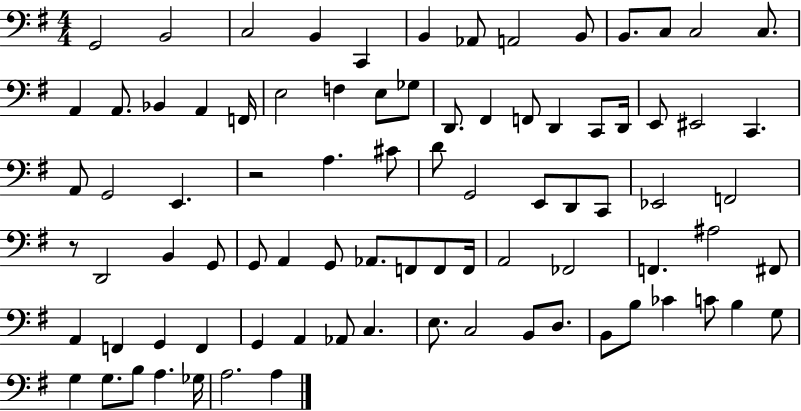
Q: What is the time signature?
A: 4/4